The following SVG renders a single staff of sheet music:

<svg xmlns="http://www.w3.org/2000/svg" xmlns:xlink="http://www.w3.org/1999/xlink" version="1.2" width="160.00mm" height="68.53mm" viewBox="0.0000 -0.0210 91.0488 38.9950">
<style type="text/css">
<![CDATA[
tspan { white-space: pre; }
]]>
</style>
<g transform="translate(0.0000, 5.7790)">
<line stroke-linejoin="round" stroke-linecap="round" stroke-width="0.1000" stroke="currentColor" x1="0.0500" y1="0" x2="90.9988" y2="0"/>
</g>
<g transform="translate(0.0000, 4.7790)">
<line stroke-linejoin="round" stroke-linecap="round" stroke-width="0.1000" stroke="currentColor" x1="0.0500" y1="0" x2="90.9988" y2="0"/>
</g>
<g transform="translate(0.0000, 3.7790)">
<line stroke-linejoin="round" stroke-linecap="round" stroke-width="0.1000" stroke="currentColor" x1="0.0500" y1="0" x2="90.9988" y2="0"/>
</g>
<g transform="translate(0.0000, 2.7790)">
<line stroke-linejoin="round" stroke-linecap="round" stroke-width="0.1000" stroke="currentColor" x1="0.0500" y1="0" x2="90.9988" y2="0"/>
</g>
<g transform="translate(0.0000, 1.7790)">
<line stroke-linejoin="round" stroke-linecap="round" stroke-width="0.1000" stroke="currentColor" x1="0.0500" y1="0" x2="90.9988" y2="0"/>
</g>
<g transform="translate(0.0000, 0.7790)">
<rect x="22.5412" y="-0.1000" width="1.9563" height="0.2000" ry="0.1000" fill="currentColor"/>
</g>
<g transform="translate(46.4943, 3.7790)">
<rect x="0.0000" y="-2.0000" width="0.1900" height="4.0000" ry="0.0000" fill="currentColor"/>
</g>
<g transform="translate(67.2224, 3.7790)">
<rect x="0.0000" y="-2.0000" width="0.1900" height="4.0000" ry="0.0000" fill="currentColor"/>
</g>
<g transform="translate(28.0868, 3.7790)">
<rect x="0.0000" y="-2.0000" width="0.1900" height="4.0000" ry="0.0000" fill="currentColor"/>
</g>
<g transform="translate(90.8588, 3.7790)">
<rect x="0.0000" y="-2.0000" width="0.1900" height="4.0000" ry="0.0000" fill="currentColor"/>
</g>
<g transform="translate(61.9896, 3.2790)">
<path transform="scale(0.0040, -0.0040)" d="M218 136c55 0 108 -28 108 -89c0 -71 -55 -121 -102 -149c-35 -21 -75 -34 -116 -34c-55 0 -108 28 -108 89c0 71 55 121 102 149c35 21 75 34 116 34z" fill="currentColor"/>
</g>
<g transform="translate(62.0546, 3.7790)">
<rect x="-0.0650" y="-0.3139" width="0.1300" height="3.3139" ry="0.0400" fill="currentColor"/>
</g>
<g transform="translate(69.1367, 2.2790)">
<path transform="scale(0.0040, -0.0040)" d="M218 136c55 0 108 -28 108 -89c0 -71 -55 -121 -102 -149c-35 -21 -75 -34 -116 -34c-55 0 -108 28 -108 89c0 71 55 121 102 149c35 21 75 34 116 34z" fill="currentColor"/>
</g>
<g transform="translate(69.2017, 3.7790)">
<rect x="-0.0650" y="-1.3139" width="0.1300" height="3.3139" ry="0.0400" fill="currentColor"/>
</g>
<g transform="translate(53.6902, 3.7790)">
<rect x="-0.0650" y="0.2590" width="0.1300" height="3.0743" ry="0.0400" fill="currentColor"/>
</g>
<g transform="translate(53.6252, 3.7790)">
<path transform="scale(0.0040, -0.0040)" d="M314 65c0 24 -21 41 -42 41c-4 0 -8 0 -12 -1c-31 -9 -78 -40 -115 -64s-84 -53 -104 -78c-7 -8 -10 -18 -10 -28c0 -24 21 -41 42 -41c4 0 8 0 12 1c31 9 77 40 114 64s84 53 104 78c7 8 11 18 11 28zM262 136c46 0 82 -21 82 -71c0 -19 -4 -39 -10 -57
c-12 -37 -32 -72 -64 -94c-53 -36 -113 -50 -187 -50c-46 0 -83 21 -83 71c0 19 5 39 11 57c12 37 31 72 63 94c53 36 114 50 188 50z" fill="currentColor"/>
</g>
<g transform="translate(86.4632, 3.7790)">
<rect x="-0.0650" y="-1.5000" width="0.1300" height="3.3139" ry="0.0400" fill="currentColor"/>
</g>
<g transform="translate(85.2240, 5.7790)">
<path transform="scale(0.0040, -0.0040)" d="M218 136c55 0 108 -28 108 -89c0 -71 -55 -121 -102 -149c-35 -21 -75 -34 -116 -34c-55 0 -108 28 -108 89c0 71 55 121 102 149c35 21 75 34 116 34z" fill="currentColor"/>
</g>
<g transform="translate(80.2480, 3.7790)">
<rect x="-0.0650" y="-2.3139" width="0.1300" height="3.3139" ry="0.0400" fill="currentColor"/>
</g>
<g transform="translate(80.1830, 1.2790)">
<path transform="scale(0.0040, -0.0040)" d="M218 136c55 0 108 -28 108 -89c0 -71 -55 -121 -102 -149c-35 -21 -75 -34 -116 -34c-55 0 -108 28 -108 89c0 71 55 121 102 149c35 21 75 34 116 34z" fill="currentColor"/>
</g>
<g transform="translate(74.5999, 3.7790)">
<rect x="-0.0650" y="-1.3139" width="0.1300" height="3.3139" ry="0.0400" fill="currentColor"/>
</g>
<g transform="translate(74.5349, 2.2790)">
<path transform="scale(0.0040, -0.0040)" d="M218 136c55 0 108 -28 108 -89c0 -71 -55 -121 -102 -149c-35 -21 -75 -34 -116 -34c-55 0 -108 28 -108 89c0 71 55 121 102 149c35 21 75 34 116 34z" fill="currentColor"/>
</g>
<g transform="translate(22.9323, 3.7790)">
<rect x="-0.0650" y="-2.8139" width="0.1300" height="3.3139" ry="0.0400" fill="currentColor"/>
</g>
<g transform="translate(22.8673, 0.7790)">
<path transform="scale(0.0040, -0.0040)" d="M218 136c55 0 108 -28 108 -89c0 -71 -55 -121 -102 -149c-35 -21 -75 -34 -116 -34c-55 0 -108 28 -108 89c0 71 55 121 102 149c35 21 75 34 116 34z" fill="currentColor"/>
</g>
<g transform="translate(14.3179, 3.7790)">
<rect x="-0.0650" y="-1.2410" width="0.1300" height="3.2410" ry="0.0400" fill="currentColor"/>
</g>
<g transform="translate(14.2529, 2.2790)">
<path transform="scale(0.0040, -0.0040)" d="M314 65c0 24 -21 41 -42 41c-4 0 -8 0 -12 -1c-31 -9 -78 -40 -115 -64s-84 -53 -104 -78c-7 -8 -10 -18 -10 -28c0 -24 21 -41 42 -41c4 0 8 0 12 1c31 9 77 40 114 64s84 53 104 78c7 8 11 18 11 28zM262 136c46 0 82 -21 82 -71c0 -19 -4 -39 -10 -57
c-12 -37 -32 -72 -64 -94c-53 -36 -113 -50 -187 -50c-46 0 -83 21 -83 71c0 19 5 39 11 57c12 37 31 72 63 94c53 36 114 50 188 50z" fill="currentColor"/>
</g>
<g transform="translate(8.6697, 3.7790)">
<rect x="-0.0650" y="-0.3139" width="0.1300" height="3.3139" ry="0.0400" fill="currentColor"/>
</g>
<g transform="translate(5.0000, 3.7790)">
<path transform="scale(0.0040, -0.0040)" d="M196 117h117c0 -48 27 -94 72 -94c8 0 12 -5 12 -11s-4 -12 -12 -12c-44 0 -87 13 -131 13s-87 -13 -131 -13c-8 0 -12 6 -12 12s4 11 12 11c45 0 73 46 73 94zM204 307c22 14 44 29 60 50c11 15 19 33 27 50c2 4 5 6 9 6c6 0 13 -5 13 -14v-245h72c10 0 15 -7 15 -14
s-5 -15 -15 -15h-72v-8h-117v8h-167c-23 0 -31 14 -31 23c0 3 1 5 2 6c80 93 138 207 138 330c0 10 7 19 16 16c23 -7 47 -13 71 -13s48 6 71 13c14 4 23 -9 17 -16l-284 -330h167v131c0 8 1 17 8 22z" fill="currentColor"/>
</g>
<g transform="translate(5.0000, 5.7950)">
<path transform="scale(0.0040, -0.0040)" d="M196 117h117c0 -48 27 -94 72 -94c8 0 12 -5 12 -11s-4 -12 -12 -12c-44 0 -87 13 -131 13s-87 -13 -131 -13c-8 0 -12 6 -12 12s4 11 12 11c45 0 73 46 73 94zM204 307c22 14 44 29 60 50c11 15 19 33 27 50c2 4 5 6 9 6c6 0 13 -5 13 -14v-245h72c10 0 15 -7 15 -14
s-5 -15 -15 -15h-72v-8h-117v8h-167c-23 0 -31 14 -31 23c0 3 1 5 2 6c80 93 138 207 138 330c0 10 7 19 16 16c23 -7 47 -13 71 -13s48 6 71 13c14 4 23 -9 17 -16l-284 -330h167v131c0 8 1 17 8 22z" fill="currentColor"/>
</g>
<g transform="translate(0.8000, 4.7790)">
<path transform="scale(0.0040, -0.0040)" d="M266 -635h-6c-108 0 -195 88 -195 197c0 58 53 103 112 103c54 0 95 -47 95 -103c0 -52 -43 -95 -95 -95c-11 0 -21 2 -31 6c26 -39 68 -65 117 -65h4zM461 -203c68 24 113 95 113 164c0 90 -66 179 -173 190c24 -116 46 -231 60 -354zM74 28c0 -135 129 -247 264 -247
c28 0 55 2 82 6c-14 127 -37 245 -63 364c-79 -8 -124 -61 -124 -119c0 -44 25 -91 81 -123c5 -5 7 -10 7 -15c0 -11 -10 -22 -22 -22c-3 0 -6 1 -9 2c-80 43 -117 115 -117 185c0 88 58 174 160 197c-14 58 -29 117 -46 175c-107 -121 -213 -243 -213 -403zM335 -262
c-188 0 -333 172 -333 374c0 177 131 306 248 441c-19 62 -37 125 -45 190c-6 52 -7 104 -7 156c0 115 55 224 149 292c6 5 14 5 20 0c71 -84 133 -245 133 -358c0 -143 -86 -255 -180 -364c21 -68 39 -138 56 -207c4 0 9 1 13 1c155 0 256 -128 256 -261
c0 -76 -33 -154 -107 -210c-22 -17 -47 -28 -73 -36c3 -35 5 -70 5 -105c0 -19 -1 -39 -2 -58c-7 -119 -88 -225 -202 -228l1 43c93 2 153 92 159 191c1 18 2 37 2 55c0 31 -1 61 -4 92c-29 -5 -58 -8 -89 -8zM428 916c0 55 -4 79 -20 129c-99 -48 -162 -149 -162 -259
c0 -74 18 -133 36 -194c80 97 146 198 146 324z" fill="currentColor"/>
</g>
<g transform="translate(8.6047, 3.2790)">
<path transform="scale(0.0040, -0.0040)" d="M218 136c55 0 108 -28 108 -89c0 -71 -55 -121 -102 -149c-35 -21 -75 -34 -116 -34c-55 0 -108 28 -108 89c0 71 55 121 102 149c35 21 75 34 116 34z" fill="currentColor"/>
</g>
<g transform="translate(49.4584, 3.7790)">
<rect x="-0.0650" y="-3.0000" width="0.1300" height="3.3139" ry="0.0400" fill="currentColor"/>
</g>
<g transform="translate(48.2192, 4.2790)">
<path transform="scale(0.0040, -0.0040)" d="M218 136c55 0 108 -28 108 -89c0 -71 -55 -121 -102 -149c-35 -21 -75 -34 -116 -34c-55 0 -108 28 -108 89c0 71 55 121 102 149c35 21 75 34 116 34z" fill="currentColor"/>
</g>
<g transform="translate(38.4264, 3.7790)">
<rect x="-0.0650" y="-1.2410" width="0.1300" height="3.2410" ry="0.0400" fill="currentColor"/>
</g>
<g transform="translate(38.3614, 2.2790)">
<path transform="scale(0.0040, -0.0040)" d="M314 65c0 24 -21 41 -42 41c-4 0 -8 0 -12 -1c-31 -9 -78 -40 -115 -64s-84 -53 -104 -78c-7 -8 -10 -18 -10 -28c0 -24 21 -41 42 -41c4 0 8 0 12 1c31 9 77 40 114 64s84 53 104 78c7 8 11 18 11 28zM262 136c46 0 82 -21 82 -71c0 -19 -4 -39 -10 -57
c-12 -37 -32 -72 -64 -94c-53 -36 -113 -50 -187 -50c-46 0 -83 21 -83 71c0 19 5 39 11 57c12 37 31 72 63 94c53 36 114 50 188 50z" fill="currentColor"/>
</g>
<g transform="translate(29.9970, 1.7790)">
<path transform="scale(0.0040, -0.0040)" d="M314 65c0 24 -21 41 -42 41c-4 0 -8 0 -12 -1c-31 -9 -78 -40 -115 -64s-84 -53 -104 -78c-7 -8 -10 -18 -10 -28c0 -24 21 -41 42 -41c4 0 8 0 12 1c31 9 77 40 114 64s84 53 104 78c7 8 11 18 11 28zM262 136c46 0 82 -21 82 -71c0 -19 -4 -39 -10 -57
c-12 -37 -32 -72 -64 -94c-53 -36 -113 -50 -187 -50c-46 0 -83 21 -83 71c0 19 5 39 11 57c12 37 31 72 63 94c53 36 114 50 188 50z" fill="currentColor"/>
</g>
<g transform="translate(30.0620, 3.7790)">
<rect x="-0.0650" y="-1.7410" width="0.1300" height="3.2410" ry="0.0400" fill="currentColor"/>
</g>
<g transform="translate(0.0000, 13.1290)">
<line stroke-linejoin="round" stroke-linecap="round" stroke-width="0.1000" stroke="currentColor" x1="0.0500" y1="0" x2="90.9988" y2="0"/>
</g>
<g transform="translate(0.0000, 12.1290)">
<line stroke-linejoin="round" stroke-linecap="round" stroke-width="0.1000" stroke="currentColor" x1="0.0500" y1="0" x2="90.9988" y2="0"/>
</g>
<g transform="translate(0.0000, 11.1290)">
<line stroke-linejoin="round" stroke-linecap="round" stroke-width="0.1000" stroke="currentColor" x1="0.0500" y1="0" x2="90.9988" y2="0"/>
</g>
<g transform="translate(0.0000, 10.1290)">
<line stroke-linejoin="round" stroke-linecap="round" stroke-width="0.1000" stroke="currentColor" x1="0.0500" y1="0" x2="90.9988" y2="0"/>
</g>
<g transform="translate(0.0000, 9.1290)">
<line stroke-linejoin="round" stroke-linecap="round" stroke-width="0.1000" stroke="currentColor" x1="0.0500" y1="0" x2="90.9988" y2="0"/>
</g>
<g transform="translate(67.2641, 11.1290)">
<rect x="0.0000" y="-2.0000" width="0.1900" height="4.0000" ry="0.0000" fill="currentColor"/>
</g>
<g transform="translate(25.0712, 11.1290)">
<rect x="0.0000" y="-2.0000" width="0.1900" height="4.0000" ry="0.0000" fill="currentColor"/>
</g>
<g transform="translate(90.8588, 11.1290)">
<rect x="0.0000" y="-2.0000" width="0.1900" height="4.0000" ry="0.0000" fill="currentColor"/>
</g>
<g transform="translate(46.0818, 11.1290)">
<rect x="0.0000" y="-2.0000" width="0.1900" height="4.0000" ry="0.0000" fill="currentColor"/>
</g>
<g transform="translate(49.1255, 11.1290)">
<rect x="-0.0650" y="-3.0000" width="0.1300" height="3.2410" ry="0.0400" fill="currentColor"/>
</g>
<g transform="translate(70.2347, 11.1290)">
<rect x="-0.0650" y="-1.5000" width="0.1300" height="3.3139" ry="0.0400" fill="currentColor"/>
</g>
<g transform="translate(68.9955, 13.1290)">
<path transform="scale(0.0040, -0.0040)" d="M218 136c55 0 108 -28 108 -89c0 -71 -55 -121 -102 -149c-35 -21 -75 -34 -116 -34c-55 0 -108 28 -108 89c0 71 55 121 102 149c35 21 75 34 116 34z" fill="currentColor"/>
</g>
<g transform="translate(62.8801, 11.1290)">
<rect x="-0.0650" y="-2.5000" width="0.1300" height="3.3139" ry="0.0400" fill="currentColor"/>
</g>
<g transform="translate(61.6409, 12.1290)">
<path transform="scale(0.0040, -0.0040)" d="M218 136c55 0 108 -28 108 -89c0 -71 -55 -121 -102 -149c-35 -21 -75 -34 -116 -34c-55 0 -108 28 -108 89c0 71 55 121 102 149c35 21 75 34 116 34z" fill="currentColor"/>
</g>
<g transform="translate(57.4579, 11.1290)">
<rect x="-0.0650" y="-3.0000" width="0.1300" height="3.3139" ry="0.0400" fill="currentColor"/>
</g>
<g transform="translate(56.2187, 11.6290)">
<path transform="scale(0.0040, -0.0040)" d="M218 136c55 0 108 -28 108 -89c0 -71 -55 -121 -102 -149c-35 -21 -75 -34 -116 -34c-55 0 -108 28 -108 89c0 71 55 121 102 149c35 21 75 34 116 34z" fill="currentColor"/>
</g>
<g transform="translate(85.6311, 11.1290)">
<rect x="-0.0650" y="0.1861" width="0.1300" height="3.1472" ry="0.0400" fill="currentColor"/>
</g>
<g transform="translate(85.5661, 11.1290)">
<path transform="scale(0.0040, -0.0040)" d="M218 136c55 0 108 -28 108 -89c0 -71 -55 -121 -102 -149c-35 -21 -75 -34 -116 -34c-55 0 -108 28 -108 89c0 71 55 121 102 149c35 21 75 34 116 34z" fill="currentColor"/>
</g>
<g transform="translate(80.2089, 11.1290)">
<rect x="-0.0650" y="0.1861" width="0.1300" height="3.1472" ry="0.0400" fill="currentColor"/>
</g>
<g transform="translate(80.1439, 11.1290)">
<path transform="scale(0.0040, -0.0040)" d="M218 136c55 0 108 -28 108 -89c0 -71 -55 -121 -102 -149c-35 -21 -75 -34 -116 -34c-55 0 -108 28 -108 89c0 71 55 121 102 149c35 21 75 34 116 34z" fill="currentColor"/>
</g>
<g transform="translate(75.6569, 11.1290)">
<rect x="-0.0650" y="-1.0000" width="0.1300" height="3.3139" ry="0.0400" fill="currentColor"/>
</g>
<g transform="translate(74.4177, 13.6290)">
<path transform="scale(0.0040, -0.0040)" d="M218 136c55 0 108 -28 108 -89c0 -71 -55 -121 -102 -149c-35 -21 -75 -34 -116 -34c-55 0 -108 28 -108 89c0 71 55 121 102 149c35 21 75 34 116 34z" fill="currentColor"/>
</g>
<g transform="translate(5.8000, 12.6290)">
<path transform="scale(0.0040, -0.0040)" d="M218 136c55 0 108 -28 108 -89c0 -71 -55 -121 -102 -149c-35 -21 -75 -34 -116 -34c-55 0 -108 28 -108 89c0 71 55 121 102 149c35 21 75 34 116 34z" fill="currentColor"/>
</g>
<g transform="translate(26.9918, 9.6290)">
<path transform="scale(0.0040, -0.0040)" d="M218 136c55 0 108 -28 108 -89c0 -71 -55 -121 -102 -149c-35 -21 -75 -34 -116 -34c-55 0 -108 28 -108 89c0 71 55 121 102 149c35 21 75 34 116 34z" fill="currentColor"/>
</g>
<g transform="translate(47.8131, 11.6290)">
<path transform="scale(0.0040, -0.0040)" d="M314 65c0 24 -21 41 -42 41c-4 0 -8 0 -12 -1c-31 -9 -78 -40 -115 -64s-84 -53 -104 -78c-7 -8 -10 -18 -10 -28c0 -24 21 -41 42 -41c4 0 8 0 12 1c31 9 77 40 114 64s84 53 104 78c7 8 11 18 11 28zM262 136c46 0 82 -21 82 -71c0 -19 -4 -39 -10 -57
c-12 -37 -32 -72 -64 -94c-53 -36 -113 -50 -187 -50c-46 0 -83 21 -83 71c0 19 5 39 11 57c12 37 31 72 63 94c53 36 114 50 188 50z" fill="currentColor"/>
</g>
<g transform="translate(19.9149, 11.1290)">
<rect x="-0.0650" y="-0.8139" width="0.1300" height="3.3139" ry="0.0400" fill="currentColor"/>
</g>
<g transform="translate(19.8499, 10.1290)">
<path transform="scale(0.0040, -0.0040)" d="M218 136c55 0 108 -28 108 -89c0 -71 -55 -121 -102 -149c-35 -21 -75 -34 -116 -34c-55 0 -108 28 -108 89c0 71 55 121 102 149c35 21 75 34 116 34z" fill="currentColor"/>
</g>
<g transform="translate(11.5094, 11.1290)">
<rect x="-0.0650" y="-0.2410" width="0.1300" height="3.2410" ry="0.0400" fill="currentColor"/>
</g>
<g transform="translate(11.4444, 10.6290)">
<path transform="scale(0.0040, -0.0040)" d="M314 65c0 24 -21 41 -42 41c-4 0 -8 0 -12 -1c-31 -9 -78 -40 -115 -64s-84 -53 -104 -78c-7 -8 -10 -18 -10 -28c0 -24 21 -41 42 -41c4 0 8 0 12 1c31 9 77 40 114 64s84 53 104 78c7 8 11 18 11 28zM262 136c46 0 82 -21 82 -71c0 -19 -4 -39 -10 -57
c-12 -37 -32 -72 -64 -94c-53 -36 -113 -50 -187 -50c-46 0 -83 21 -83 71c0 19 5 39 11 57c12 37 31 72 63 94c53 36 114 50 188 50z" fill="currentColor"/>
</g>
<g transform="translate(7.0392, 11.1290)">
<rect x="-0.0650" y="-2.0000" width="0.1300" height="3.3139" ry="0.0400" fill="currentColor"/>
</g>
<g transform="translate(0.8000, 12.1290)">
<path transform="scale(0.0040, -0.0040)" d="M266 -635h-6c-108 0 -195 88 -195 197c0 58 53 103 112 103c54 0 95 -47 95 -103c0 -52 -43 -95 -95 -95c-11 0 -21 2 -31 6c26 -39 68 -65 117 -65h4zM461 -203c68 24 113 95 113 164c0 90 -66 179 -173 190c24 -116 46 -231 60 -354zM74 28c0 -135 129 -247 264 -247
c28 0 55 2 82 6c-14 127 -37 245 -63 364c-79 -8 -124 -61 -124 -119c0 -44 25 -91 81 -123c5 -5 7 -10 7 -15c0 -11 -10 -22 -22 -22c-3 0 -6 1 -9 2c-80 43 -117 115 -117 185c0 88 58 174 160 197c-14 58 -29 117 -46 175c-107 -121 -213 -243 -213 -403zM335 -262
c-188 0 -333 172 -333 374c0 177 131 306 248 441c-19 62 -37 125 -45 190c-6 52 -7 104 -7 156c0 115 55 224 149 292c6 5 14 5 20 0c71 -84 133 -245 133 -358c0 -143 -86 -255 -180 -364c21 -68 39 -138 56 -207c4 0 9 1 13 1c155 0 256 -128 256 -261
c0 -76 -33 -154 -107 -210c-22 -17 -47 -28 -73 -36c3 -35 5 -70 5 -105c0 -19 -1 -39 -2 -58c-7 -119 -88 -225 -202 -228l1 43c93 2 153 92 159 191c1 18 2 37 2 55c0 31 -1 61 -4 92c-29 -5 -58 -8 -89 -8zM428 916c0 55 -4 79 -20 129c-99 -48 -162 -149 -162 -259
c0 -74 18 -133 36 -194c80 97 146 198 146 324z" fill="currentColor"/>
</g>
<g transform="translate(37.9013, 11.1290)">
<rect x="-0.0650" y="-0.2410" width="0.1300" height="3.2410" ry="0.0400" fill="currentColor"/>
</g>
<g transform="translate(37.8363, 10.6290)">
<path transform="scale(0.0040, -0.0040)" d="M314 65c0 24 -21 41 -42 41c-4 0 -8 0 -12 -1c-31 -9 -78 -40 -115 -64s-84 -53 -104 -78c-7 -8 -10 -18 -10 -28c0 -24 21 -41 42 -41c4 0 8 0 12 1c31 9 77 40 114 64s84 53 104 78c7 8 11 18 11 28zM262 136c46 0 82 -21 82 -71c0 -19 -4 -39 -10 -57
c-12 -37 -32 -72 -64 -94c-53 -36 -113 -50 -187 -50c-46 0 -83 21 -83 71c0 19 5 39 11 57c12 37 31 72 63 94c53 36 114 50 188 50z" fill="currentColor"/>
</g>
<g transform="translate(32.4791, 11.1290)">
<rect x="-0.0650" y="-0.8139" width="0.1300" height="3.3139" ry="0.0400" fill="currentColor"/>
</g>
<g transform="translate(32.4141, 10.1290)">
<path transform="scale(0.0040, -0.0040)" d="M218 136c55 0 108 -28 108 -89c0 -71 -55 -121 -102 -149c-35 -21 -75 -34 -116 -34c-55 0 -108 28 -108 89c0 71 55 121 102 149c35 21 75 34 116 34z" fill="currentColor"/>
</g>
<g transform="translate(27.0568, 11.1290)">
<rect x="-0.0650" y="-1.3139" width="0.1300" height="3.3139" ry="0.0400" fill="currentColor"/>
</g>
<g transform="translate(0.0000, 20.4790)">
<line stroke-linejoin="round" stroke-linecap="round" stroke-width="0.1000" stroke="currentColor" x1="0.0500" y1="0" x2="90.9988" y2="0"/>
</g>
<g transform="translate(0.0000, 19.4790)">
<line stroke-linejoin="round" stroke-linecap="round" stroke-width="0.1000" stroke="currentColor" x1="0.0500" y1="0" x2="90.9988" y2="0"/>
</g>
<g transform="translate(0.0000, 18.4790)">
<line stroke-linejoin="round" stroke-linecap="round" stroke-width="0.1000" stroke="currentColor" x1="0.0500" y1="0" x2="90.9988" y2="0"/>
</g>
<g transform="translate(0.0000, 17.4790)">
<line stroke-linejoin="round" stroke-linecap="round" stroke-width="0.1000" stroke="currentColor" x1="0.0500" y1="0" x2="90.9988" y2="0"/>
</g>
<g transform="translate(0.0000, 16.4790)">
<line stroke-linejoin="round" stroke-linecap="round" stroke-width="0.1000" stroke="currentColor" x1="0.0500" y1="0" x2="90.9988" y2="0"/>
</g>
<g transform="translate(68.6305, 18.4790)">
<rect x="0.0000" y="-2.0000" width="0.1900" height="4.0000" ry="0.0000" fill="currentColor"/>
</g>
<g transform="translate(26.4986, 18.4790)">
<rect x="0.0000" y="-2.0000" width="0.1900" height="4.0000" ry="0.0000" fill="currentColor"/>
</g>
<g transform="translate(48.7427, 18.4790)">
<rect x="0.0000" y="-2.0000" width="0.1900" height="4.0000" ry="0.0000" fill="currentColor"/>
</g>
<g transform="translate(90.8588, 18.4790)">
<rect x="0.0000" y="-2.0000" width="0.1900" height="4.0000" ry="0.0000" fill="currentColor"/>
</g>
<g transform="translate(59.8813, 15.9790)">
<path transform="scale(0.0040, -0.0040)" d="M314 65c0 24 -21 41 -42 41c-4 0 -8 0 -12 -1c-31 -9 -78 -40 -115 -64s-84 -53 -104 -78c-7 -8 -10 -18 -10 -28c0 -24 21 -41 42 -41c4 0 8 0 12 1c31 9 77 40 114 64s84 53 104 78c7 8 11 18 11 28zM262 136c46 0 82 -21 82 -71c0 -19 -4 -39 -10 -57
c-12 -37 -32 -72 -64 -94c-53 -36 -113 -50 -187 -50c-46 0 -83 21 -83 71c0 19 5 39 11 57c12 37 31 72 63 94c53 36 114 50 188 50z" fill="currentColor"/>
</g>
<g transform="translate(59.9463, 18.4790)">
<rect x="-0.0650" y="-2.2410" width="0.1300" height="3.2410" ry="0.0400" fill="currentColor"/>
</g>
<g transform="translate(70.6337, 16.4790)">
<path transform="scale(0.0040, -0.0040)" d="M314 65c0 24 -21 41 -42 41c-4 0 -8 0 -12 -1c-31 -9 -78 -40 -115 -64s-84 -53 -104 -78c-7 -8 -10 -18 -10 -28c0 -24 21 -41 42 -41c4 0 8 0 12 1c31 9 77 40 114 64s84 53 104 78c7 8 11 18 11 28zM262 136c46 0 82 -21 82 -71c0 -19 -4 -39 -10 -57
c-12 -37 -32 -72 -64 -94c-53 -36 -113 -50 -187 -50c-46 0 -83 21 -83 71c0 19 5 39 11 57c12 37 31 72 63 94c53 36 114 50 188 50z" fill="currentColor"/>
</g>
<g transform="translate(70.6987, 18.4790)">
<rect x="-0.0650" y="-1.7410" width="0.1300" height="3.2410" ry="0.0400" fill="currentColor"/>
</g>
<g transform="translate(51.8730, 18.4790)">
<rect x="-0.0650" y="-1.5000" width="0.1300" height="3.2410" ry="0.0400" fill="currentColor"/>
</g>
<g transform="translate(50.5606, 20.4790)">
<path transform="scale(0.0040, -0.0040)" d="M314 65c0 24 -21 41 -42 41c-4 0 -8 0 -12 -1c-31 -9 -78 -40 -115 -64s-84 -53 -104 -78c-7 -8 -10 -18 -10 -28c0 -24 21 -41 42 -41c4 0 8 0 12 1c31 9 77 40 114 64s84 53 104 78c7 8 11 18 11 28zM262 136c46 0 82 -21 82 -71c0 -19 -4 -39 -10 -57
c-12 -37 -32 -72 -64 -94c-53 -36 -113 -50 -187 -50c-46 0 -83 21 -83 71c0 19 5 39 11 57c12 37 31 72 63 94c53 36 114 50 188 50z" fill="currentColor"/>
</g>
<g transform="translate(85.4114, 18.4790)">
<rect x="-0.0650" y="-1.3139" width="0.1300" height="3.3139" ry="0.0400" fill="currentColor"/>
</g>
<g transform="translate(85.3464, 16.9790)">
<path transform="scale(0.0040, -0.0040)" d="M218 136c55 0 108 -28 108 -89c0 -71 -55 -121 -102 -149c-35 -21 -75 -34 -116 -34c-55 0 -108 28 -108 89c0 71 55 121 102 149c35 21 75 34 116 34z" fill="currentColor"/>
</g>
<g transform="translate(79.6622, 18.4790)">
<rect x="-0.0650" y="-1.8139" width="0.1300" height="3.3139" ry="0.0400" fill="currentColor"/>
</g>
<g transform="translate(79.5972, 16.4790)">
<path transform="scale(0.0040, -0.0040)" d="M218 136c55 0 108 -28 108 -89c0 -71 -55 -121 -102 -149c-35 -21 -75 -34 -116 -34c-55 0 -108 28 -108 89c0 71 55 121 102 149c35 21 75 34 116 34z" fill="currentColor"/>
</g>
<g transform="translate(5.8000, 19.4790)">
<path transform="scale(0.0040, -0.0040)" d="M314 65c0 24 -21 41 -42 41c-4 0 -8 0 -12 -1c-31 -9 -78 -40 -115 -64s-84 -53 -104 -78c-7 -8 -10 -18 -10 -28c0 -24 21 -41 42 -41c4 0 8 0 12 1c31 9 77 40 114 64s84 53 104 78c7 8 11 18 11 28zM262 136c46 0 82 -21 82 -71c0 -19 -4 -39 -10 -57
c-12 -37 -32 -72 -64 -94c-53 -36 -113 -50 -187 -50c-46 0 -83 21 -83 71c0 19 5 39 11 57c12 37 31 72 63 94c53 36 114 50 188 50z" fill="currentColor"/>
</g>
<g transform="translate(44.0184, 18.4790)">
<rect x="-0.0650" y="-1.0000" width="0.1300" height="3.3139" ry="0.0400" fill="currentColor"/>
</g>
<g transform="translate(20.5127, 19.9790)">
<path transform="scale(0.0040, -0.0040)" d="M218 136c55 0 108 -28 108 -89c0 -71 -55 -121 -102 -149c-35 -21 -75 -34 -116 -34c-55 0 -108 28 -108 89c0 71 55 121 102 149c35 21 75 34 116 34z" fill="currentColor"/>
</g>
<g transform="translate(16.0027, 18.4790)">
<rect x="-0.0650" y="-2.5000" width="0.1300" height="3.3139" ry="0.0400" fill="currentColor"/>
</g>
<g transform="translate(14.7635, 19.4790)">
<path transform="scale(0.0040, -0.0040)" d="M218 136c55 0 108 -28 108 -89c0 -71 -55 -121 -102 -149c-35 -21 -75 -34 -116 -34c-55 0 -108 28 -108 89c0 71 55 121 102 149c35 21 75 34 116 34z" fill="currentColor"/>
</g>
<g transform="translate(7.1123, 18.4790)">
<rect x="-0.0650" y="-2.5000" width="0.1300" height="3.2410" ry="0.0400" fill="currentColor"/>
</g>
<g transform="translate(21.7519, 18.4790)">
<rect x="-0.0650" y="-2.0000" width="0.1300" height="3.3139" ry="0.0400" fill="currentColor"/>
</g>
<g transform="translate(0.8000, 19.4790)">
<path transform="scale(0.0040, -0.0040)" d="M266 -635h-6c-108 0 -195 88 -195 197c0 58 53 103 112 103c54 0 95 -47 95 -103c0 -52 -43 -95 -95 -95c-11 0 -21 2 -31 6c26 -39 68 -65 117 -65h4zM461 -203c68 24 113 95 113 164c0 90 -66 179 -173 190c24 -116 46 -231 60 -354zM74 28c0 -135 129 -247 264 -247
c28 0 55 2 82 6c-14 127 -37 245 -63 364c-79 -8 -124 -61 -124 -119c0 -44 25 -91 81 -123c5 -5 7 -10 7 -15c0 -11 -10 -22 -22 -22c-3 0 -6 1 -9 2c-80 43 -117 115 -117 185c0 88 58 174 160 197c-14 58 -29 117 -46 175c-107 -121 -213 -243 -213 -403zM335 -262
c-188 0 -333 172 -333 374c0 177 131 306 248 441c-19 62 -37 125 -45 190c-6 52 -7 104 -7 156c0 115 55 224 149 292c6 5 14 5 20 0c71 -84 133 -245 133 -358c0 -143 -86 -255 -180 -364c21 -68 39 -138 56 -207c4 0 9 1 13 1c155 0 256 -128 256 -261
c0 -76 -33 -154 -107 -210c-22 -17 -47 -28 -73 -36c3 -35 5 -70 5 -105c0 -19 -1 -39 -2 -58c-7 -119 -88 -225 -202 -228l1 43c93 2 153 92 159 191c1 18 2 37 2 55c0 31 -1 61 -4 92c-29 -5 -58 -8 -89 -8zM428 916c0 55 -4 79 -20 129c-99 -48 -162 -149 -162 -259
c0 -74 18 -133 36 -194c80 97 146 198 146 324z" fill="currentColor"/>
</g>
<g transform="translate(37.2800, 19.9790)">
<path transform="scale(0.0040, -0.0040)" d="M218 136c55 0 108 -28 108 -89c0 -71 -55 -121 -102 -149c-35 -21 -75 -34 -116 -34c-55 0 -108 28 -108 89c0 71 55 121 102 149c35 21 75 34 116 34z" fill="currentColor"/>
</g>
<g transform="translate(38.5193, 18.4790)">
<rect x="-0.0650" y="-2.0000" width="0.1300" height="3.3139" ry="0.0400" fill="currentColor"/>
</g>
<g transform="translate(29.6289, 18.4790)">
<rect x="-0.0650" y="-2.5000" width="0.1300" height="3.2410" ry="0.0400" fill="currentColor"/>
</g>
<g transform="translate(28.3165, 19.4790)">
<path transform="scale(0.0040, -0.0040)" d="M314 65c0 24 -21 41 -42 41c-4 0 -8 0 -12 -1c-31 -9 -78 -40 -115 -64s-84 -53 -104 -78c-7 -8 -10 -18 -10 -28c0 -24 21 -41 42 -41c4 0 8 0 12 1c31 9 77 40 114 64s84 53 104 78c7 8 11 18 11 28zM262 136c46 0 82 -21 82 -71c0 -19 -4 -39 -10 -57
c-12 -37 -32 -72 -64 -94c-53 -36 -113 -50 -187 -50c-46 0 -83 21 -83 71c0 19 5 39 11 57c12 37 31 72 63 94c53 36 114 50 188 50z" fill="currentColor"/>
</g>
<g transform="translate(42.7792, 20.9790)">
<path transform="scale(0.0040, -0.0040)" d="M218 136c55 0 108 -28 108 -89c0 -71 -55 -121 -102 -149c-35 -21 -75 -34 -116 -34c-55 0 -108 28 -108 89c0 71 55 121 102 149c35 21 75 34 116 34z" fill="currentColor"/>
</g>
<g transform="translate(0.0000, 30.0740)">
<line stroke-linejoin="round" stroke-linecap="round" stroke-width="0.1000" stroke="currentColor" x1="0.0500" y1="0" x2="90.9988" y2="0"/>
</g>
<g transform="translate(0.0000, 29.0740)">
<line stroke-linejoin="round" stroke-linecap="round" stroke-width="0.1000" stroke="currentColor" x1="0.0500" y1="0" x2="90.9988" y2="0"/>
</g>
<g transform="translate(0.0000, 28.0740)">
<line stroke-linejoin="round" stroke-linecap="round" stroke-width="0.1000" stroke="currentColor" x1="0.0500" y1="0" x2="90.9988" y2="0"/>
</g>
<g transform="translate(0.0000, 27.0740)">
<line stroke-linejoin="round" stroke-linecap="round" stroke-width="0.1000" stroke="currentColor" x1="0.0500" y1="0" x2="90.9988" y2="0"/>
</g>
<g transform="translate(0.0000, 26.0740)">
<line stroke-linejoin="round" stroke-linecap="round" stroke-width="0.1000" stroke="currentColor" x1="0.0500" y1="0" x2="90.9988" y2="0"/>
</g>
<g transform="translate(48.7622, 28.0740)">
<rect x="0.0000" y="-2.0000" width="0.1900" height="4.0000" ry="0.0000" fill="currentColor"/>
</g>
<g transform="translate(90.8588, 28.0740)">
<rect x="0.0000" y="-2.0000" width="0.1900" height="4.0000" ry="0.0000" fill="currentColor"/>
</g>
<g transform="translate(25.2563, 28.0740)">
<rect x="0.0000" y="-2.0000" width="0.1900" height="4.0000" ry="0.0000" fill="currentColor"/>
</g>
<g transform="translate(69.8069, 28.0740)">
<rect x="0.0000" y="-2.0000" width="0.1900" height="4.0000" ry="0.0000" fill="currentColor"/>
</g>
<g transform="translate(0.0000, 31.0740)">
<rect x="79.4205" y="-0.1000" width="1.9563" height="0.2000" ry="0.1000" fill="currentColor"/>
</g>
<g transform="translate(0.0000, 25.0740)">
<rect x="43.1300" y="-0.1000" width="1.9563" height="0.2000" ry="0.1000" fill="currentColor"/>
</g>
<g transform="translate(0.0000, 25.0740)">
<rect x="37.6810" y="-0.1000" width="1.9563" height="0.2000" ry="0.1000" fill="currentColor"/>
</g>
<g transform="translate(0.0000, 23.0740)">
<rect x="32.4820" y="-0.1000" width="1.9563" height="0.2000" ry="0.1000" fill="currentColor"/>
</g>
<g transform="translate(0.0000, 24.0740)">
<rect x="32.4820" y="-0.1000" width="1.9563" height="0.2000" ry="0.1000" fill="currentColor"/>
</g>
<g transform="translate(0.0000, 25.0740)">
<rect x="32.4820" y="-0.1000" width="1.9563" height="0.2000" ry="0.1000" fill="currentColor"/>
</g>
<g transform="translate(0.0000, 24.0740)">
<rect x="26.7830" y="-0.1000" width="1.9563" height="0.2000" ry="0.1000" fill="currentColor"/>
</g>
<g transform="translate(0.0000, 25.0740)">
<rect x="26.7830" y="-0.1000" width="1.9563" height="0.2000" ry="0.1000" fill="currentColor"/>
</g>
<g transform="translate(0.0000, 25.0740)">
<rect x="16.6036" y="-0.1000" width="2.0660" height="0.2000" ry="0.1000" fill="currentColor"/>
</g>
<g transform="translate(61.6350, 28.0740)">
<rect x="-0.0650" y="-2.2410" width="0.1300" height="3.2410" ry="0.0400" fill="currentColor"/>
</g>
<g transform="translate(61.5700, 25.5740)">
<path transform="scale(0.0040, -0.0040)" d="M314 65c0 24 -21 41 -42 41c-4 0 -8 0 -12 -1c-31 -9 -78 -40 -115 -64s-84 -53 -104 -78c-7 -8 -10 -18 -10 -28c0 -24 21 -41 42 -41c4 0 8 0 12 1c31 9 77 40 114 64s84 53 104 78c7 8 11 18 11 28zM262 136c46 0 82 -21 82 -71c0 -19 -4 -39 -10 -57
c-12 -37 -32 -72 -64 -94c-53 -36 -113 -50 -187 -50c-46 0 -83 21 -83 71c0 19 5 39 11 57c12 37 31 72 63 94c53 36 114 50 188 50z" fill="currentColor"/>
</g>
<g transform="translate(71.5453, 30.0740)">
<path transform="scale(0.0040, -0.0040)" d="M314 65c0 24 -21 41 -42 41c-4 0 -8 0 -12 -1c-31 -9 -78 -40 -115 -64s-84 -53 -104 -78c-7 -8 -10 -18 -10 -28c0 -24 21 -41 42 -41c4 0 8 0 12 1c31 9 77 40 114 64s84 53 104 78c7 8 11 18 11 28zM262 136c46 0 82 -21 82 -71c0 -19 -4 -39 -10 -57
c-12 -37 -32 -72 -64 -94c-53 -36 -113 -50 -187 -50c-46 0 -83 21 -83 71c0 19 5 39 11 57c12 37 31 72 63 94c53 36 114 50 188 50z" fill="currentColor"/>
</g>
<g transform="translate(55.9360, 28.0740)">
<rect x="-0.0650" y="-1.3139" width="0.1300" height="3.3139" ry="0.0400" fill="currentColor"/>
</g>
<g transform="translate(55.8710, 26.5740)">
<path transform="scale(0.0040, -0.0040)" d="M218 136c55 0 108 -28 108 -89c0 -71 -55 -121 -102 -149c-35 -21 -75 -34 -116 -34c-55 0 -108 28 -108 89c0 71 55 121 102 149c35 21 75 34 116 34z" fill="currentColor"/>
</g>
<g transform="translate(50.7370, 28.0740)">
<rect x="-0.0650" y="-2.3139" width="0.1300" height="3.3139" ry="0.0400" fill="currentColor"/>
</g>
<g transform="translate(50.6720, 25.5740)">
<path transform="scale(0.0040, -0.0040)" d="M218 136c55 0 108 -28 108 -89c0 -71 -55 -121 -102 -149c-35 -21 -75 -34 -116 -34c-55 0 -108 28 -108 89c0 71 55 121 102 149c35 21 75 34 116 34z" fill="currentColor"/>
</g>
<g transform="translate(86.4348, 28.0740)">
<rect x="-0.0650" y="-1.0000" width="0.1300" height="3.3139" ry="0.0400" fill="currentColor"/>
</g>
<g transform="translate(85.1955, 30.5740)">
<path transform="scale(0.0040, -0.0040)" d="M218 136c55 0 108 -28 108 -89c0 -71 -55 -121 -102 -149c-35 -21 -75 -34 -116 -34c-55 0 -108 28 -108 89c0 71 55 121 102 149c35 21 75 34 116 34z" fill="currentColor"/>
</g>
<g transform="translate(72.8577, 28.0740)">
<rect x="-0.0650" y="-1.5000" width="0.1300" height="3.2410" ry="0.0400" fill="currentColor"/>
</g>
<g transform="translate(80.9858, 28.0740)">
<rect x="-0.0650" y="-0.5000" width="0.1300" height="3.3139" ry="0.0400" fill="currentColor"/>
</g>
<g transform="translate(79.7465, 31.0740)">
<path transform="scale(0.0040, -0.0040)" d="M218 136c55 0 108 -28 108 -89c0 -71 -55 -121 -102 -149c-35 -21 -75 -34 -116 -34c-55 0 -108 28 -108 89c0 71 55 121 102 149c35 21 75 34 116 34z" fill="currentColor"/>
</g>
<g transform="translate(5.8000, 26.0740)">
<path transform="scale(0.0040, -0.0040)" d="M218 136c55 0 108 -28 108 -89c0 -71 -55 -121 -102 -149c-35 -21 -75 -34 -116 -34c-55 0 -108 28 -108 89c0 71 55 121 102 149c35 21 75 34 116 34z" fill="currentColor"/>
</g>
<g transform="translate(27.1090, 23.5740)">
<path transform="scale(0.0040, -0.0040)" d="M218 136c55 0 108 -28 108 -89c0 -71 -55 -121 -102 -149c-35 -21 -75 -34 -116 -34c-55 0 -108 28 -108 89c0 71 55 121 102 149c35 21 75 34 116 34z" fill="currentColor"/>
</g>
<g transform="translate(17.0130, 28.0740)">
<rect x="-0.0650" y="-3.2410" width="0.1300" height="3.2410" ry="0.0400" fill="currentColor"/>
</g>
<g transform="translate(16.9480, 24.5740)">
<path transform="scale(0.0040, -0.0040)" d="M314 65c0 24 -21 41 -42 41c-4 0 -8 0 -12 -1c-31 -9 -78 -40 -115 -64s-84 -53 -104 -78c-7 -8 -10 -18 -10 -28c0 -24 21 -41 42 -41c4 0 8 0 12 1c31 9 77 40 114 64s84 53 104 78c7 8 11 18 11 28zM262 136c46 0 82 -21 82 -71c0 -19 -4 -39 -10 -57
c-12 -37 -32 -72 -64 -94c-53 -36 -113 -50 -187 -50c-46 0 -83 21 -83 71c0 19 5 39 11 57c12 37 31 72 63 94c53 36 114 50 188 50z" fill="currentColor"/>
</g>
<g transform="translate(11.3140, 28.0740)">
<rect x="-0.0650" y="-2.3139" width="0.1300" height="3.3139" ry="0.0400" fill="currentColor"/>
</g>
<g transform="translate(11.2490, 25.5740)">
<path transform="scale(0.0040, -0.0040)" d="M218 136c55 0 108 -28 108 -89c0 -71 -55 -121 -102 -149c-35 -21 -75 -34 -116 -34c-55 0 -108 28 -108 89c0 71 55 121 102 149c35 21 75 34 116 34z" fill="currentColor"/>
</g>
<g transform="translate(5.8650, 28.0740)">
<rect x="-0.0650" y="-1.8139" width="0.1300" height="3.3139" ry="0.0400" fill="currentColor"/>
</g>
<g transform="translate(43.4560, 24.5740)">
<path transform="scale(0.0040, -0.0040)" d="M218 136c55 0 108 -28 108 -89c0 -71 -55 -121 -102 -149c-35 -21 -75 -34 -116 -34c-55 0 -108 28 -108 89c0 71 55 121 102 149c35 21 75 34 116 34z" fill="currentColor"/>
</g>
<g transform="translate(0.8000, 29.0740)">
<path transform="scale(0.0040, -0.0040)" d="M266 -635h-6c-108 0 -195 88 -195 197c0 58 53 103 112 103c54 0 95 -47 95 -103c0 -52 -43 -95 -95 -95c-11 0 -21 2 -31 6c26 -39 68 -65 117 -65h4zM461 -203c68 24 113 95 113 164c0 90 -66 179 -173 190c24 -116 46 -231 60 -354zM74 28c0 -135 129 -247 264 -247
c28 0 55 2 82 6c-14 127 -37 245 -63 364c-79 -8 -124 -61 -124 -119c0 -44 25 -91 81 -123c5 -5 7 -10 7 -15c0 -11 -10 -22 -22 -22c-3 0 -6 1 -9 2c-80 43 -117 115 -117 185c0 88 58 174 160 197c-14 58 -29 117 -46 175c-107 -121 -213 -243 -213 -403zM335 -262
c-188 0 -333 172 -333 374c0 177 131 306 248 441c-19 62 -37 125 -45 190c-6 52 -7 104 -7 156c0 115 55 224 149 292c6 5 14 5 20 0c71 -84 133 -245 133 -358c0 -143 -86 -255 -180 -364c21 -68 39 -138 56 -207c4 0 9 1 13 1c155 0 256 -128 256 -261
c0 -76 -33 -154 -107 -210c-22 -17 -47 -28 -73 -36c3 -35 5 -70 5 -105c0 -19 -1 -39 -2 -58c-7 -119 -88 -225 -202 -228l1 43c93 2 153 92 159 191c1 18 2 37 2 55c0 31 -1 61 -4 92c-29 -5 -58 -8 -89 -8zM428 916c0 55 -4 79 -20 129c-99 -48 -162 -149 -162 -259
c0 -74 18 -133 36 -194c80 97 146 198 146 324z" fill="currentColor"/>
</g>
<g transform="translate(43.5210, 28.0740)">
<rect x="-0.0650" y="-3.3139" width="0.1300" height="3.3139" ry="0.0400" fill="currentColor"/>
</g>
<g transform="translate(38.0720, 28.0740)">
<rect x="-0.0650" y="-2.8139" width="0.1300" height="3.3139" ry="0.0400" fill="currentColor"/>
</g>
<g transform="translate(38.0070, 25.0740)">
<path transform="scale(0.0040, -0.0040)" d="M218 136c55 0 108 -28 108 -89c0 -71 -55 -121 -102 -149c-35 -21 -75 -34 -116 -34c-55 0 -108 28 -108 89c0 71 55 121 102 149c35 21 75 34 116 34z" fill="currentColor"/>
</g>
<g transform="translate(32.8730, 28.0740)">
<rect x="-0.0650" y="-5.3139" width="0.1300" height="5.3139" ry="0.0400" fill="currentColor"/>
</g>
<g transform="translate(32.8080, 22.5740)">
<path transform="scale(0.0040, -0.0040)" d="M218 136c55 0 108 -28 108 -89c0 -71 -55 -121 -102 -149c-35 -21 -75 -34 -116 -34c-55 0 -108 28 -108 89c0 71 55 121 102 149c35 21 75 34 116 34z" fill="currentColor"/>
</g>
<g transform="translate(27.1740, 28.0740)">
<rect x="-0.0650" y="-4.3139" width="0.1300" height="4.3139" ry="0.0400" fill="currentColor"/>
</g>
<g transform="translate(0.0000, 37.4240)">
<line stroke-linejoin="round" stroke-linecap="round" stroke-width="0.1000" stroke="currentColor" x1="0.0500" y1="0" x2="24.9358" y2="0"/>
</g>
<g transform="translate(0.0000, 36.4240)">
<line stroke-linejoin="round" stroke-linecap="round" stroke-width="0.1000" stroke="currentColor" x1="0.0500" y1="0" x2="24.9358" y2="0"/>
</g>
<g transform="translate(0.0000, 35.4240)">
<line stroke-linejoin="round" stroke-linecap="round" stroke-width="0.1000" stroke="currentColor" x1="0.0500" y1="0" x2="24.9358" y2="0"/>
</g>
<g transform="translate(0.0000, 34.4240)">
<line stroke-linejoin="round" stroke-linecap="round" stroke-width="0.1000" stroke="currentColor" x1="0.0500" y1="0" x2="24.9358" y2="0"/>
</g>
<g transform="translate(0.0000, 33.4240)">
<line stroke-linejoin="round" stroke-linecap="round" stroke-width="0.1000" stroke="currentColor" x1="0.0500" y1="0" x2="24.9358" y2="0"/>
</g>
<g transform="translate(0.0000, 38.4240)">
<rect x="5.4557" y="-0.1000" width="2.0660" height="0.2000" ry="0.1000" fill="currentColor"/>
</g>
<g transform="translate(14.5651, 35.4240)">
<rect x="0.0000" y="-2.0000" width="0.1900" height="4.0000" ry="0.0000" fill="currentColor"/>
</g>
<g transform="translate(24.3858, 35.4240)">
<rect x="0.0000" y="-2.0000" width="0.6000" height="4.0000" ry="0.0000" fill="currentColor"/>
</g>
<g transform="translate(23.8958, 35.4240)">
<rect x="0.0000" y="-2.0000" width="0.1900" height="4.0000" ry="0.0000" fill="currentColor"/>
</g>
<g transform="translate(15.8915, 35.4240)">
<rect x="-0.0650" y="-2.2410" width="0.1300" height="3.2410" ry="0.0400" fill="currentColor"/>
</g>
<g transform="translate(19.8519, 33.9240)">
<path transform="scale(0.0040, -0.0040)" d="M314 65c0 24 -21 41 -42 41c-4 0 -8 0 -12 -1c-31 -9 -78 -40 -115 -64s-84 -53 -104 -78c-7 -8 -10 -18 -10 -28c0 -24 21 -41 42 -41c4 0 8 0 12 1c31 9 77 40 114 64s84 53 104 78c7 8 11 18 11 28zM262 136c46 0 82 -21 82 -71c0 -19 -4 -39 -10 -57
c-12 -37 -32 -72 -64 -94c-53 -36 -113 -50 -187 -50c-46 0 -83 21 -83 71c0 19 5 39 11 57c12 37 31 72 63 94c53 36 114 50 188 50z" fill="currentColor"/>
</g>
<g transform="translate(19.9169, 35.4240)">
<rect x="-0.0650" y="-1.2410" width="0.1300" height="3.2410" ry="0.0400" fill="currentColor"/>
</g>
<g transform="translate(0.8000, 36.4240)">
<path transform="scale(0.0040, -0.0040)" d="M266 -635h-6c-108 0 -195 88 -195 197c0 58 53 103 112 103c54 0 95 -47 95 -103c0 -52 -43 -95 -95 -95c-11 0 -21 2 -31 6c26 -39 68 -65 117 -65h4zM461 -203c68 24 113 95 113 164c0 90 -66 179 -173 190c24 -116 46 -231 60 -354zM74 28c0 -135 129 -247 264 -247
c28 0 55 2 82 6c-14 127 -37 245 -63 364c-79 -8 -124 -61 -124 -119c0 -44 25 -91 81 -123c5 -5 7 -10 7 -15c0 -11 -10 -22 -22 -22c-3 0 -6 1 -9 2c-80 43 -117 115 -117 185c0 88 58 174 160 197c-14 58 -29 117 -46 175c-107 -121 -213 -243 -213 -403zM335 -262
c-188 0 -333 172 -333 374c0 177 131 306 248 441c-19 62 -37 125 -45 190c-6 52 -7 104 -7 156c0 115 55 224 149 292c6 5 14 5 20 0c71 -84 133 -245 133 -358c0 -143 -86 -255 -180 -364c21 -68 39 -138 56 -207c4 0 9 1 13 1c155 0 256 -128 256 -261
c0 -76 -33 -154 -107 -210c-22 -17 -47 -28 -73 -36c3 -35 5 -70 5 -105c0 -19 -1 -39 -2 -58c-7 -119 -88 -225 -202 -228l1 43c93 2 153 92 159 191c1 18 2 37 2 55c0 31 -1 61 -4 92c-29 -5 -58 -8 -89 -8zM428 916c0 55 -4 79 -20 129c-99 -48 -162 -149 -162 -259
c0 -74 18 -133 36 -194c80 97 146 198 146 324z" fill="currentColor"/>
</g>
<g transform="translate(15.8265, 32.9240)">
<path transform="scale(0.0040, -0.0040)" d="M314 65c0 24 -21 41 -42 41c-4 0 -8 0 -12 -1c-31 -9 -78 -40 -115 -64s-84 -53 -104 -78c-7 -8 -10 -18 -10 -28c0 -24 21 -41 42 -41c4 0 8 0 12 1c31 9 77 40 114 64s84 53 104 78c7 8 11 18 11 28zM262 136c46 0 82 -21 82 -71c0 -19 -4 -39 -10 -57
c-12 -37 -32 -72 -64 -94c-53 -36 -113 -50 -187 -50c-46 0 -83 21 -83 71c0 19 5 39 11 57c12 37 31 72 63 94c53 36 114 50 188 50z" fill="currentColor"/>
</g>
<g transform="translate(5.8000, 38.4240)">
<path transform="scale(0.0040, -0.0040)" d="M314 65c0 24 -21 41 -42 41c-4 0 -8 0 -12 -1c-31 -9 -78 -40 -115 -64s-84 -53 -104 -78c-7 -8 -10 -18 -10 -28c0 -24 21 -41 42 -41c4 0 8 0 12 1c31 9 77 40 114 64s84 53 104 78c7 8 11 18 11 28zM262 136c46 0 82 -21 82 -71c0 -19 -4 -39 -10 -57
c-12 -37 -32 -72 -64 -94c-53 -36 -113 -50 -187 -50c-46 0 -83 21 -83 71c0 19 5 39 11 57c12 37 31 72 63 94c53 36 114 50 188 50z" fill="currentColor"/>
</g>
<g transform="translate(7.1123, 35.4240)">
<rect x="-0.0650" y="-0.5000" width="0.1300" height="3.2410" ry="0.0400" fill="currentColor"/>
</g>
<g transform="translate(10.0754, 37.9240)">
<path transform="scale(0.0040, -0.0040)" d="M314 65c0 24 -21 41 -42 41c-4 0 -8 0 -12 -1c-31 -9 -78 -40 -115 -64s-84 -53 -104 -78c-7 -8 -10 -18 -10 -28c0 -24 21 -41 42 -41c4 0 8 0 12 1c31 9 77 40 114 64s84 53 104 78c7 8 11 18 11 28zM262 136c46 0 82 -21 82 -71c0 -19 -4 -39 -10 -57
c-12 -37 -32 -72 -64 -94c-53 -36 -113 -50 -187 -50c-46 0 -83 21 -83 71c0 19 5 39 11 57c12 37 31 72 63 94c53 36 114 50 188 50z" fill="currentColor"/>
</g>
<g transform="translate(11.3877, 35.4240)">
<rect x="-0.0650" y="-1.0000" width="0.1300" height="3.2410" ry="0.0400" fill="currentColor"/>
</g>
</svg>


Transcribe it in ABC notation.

X:1
T:
M:4/4
L:1/8
K:C
c2 e4 a2 | f4 e4 | A2 B4 c2 | e2 e2 g2 E2 |
F2 c4 d2 | e2 d2 c4 | A4 A2 G2 | E2 D2 B2 B2 |
G4 G2 F2 | G4 F2 D2 | E4 g4 | f4 f2 e2 |
f2 g2 b4 | d'2 f'2 a2 b2 | g2 e2 g4 | E4 C2 D2 |
C4 D4 | g4 e4 |]